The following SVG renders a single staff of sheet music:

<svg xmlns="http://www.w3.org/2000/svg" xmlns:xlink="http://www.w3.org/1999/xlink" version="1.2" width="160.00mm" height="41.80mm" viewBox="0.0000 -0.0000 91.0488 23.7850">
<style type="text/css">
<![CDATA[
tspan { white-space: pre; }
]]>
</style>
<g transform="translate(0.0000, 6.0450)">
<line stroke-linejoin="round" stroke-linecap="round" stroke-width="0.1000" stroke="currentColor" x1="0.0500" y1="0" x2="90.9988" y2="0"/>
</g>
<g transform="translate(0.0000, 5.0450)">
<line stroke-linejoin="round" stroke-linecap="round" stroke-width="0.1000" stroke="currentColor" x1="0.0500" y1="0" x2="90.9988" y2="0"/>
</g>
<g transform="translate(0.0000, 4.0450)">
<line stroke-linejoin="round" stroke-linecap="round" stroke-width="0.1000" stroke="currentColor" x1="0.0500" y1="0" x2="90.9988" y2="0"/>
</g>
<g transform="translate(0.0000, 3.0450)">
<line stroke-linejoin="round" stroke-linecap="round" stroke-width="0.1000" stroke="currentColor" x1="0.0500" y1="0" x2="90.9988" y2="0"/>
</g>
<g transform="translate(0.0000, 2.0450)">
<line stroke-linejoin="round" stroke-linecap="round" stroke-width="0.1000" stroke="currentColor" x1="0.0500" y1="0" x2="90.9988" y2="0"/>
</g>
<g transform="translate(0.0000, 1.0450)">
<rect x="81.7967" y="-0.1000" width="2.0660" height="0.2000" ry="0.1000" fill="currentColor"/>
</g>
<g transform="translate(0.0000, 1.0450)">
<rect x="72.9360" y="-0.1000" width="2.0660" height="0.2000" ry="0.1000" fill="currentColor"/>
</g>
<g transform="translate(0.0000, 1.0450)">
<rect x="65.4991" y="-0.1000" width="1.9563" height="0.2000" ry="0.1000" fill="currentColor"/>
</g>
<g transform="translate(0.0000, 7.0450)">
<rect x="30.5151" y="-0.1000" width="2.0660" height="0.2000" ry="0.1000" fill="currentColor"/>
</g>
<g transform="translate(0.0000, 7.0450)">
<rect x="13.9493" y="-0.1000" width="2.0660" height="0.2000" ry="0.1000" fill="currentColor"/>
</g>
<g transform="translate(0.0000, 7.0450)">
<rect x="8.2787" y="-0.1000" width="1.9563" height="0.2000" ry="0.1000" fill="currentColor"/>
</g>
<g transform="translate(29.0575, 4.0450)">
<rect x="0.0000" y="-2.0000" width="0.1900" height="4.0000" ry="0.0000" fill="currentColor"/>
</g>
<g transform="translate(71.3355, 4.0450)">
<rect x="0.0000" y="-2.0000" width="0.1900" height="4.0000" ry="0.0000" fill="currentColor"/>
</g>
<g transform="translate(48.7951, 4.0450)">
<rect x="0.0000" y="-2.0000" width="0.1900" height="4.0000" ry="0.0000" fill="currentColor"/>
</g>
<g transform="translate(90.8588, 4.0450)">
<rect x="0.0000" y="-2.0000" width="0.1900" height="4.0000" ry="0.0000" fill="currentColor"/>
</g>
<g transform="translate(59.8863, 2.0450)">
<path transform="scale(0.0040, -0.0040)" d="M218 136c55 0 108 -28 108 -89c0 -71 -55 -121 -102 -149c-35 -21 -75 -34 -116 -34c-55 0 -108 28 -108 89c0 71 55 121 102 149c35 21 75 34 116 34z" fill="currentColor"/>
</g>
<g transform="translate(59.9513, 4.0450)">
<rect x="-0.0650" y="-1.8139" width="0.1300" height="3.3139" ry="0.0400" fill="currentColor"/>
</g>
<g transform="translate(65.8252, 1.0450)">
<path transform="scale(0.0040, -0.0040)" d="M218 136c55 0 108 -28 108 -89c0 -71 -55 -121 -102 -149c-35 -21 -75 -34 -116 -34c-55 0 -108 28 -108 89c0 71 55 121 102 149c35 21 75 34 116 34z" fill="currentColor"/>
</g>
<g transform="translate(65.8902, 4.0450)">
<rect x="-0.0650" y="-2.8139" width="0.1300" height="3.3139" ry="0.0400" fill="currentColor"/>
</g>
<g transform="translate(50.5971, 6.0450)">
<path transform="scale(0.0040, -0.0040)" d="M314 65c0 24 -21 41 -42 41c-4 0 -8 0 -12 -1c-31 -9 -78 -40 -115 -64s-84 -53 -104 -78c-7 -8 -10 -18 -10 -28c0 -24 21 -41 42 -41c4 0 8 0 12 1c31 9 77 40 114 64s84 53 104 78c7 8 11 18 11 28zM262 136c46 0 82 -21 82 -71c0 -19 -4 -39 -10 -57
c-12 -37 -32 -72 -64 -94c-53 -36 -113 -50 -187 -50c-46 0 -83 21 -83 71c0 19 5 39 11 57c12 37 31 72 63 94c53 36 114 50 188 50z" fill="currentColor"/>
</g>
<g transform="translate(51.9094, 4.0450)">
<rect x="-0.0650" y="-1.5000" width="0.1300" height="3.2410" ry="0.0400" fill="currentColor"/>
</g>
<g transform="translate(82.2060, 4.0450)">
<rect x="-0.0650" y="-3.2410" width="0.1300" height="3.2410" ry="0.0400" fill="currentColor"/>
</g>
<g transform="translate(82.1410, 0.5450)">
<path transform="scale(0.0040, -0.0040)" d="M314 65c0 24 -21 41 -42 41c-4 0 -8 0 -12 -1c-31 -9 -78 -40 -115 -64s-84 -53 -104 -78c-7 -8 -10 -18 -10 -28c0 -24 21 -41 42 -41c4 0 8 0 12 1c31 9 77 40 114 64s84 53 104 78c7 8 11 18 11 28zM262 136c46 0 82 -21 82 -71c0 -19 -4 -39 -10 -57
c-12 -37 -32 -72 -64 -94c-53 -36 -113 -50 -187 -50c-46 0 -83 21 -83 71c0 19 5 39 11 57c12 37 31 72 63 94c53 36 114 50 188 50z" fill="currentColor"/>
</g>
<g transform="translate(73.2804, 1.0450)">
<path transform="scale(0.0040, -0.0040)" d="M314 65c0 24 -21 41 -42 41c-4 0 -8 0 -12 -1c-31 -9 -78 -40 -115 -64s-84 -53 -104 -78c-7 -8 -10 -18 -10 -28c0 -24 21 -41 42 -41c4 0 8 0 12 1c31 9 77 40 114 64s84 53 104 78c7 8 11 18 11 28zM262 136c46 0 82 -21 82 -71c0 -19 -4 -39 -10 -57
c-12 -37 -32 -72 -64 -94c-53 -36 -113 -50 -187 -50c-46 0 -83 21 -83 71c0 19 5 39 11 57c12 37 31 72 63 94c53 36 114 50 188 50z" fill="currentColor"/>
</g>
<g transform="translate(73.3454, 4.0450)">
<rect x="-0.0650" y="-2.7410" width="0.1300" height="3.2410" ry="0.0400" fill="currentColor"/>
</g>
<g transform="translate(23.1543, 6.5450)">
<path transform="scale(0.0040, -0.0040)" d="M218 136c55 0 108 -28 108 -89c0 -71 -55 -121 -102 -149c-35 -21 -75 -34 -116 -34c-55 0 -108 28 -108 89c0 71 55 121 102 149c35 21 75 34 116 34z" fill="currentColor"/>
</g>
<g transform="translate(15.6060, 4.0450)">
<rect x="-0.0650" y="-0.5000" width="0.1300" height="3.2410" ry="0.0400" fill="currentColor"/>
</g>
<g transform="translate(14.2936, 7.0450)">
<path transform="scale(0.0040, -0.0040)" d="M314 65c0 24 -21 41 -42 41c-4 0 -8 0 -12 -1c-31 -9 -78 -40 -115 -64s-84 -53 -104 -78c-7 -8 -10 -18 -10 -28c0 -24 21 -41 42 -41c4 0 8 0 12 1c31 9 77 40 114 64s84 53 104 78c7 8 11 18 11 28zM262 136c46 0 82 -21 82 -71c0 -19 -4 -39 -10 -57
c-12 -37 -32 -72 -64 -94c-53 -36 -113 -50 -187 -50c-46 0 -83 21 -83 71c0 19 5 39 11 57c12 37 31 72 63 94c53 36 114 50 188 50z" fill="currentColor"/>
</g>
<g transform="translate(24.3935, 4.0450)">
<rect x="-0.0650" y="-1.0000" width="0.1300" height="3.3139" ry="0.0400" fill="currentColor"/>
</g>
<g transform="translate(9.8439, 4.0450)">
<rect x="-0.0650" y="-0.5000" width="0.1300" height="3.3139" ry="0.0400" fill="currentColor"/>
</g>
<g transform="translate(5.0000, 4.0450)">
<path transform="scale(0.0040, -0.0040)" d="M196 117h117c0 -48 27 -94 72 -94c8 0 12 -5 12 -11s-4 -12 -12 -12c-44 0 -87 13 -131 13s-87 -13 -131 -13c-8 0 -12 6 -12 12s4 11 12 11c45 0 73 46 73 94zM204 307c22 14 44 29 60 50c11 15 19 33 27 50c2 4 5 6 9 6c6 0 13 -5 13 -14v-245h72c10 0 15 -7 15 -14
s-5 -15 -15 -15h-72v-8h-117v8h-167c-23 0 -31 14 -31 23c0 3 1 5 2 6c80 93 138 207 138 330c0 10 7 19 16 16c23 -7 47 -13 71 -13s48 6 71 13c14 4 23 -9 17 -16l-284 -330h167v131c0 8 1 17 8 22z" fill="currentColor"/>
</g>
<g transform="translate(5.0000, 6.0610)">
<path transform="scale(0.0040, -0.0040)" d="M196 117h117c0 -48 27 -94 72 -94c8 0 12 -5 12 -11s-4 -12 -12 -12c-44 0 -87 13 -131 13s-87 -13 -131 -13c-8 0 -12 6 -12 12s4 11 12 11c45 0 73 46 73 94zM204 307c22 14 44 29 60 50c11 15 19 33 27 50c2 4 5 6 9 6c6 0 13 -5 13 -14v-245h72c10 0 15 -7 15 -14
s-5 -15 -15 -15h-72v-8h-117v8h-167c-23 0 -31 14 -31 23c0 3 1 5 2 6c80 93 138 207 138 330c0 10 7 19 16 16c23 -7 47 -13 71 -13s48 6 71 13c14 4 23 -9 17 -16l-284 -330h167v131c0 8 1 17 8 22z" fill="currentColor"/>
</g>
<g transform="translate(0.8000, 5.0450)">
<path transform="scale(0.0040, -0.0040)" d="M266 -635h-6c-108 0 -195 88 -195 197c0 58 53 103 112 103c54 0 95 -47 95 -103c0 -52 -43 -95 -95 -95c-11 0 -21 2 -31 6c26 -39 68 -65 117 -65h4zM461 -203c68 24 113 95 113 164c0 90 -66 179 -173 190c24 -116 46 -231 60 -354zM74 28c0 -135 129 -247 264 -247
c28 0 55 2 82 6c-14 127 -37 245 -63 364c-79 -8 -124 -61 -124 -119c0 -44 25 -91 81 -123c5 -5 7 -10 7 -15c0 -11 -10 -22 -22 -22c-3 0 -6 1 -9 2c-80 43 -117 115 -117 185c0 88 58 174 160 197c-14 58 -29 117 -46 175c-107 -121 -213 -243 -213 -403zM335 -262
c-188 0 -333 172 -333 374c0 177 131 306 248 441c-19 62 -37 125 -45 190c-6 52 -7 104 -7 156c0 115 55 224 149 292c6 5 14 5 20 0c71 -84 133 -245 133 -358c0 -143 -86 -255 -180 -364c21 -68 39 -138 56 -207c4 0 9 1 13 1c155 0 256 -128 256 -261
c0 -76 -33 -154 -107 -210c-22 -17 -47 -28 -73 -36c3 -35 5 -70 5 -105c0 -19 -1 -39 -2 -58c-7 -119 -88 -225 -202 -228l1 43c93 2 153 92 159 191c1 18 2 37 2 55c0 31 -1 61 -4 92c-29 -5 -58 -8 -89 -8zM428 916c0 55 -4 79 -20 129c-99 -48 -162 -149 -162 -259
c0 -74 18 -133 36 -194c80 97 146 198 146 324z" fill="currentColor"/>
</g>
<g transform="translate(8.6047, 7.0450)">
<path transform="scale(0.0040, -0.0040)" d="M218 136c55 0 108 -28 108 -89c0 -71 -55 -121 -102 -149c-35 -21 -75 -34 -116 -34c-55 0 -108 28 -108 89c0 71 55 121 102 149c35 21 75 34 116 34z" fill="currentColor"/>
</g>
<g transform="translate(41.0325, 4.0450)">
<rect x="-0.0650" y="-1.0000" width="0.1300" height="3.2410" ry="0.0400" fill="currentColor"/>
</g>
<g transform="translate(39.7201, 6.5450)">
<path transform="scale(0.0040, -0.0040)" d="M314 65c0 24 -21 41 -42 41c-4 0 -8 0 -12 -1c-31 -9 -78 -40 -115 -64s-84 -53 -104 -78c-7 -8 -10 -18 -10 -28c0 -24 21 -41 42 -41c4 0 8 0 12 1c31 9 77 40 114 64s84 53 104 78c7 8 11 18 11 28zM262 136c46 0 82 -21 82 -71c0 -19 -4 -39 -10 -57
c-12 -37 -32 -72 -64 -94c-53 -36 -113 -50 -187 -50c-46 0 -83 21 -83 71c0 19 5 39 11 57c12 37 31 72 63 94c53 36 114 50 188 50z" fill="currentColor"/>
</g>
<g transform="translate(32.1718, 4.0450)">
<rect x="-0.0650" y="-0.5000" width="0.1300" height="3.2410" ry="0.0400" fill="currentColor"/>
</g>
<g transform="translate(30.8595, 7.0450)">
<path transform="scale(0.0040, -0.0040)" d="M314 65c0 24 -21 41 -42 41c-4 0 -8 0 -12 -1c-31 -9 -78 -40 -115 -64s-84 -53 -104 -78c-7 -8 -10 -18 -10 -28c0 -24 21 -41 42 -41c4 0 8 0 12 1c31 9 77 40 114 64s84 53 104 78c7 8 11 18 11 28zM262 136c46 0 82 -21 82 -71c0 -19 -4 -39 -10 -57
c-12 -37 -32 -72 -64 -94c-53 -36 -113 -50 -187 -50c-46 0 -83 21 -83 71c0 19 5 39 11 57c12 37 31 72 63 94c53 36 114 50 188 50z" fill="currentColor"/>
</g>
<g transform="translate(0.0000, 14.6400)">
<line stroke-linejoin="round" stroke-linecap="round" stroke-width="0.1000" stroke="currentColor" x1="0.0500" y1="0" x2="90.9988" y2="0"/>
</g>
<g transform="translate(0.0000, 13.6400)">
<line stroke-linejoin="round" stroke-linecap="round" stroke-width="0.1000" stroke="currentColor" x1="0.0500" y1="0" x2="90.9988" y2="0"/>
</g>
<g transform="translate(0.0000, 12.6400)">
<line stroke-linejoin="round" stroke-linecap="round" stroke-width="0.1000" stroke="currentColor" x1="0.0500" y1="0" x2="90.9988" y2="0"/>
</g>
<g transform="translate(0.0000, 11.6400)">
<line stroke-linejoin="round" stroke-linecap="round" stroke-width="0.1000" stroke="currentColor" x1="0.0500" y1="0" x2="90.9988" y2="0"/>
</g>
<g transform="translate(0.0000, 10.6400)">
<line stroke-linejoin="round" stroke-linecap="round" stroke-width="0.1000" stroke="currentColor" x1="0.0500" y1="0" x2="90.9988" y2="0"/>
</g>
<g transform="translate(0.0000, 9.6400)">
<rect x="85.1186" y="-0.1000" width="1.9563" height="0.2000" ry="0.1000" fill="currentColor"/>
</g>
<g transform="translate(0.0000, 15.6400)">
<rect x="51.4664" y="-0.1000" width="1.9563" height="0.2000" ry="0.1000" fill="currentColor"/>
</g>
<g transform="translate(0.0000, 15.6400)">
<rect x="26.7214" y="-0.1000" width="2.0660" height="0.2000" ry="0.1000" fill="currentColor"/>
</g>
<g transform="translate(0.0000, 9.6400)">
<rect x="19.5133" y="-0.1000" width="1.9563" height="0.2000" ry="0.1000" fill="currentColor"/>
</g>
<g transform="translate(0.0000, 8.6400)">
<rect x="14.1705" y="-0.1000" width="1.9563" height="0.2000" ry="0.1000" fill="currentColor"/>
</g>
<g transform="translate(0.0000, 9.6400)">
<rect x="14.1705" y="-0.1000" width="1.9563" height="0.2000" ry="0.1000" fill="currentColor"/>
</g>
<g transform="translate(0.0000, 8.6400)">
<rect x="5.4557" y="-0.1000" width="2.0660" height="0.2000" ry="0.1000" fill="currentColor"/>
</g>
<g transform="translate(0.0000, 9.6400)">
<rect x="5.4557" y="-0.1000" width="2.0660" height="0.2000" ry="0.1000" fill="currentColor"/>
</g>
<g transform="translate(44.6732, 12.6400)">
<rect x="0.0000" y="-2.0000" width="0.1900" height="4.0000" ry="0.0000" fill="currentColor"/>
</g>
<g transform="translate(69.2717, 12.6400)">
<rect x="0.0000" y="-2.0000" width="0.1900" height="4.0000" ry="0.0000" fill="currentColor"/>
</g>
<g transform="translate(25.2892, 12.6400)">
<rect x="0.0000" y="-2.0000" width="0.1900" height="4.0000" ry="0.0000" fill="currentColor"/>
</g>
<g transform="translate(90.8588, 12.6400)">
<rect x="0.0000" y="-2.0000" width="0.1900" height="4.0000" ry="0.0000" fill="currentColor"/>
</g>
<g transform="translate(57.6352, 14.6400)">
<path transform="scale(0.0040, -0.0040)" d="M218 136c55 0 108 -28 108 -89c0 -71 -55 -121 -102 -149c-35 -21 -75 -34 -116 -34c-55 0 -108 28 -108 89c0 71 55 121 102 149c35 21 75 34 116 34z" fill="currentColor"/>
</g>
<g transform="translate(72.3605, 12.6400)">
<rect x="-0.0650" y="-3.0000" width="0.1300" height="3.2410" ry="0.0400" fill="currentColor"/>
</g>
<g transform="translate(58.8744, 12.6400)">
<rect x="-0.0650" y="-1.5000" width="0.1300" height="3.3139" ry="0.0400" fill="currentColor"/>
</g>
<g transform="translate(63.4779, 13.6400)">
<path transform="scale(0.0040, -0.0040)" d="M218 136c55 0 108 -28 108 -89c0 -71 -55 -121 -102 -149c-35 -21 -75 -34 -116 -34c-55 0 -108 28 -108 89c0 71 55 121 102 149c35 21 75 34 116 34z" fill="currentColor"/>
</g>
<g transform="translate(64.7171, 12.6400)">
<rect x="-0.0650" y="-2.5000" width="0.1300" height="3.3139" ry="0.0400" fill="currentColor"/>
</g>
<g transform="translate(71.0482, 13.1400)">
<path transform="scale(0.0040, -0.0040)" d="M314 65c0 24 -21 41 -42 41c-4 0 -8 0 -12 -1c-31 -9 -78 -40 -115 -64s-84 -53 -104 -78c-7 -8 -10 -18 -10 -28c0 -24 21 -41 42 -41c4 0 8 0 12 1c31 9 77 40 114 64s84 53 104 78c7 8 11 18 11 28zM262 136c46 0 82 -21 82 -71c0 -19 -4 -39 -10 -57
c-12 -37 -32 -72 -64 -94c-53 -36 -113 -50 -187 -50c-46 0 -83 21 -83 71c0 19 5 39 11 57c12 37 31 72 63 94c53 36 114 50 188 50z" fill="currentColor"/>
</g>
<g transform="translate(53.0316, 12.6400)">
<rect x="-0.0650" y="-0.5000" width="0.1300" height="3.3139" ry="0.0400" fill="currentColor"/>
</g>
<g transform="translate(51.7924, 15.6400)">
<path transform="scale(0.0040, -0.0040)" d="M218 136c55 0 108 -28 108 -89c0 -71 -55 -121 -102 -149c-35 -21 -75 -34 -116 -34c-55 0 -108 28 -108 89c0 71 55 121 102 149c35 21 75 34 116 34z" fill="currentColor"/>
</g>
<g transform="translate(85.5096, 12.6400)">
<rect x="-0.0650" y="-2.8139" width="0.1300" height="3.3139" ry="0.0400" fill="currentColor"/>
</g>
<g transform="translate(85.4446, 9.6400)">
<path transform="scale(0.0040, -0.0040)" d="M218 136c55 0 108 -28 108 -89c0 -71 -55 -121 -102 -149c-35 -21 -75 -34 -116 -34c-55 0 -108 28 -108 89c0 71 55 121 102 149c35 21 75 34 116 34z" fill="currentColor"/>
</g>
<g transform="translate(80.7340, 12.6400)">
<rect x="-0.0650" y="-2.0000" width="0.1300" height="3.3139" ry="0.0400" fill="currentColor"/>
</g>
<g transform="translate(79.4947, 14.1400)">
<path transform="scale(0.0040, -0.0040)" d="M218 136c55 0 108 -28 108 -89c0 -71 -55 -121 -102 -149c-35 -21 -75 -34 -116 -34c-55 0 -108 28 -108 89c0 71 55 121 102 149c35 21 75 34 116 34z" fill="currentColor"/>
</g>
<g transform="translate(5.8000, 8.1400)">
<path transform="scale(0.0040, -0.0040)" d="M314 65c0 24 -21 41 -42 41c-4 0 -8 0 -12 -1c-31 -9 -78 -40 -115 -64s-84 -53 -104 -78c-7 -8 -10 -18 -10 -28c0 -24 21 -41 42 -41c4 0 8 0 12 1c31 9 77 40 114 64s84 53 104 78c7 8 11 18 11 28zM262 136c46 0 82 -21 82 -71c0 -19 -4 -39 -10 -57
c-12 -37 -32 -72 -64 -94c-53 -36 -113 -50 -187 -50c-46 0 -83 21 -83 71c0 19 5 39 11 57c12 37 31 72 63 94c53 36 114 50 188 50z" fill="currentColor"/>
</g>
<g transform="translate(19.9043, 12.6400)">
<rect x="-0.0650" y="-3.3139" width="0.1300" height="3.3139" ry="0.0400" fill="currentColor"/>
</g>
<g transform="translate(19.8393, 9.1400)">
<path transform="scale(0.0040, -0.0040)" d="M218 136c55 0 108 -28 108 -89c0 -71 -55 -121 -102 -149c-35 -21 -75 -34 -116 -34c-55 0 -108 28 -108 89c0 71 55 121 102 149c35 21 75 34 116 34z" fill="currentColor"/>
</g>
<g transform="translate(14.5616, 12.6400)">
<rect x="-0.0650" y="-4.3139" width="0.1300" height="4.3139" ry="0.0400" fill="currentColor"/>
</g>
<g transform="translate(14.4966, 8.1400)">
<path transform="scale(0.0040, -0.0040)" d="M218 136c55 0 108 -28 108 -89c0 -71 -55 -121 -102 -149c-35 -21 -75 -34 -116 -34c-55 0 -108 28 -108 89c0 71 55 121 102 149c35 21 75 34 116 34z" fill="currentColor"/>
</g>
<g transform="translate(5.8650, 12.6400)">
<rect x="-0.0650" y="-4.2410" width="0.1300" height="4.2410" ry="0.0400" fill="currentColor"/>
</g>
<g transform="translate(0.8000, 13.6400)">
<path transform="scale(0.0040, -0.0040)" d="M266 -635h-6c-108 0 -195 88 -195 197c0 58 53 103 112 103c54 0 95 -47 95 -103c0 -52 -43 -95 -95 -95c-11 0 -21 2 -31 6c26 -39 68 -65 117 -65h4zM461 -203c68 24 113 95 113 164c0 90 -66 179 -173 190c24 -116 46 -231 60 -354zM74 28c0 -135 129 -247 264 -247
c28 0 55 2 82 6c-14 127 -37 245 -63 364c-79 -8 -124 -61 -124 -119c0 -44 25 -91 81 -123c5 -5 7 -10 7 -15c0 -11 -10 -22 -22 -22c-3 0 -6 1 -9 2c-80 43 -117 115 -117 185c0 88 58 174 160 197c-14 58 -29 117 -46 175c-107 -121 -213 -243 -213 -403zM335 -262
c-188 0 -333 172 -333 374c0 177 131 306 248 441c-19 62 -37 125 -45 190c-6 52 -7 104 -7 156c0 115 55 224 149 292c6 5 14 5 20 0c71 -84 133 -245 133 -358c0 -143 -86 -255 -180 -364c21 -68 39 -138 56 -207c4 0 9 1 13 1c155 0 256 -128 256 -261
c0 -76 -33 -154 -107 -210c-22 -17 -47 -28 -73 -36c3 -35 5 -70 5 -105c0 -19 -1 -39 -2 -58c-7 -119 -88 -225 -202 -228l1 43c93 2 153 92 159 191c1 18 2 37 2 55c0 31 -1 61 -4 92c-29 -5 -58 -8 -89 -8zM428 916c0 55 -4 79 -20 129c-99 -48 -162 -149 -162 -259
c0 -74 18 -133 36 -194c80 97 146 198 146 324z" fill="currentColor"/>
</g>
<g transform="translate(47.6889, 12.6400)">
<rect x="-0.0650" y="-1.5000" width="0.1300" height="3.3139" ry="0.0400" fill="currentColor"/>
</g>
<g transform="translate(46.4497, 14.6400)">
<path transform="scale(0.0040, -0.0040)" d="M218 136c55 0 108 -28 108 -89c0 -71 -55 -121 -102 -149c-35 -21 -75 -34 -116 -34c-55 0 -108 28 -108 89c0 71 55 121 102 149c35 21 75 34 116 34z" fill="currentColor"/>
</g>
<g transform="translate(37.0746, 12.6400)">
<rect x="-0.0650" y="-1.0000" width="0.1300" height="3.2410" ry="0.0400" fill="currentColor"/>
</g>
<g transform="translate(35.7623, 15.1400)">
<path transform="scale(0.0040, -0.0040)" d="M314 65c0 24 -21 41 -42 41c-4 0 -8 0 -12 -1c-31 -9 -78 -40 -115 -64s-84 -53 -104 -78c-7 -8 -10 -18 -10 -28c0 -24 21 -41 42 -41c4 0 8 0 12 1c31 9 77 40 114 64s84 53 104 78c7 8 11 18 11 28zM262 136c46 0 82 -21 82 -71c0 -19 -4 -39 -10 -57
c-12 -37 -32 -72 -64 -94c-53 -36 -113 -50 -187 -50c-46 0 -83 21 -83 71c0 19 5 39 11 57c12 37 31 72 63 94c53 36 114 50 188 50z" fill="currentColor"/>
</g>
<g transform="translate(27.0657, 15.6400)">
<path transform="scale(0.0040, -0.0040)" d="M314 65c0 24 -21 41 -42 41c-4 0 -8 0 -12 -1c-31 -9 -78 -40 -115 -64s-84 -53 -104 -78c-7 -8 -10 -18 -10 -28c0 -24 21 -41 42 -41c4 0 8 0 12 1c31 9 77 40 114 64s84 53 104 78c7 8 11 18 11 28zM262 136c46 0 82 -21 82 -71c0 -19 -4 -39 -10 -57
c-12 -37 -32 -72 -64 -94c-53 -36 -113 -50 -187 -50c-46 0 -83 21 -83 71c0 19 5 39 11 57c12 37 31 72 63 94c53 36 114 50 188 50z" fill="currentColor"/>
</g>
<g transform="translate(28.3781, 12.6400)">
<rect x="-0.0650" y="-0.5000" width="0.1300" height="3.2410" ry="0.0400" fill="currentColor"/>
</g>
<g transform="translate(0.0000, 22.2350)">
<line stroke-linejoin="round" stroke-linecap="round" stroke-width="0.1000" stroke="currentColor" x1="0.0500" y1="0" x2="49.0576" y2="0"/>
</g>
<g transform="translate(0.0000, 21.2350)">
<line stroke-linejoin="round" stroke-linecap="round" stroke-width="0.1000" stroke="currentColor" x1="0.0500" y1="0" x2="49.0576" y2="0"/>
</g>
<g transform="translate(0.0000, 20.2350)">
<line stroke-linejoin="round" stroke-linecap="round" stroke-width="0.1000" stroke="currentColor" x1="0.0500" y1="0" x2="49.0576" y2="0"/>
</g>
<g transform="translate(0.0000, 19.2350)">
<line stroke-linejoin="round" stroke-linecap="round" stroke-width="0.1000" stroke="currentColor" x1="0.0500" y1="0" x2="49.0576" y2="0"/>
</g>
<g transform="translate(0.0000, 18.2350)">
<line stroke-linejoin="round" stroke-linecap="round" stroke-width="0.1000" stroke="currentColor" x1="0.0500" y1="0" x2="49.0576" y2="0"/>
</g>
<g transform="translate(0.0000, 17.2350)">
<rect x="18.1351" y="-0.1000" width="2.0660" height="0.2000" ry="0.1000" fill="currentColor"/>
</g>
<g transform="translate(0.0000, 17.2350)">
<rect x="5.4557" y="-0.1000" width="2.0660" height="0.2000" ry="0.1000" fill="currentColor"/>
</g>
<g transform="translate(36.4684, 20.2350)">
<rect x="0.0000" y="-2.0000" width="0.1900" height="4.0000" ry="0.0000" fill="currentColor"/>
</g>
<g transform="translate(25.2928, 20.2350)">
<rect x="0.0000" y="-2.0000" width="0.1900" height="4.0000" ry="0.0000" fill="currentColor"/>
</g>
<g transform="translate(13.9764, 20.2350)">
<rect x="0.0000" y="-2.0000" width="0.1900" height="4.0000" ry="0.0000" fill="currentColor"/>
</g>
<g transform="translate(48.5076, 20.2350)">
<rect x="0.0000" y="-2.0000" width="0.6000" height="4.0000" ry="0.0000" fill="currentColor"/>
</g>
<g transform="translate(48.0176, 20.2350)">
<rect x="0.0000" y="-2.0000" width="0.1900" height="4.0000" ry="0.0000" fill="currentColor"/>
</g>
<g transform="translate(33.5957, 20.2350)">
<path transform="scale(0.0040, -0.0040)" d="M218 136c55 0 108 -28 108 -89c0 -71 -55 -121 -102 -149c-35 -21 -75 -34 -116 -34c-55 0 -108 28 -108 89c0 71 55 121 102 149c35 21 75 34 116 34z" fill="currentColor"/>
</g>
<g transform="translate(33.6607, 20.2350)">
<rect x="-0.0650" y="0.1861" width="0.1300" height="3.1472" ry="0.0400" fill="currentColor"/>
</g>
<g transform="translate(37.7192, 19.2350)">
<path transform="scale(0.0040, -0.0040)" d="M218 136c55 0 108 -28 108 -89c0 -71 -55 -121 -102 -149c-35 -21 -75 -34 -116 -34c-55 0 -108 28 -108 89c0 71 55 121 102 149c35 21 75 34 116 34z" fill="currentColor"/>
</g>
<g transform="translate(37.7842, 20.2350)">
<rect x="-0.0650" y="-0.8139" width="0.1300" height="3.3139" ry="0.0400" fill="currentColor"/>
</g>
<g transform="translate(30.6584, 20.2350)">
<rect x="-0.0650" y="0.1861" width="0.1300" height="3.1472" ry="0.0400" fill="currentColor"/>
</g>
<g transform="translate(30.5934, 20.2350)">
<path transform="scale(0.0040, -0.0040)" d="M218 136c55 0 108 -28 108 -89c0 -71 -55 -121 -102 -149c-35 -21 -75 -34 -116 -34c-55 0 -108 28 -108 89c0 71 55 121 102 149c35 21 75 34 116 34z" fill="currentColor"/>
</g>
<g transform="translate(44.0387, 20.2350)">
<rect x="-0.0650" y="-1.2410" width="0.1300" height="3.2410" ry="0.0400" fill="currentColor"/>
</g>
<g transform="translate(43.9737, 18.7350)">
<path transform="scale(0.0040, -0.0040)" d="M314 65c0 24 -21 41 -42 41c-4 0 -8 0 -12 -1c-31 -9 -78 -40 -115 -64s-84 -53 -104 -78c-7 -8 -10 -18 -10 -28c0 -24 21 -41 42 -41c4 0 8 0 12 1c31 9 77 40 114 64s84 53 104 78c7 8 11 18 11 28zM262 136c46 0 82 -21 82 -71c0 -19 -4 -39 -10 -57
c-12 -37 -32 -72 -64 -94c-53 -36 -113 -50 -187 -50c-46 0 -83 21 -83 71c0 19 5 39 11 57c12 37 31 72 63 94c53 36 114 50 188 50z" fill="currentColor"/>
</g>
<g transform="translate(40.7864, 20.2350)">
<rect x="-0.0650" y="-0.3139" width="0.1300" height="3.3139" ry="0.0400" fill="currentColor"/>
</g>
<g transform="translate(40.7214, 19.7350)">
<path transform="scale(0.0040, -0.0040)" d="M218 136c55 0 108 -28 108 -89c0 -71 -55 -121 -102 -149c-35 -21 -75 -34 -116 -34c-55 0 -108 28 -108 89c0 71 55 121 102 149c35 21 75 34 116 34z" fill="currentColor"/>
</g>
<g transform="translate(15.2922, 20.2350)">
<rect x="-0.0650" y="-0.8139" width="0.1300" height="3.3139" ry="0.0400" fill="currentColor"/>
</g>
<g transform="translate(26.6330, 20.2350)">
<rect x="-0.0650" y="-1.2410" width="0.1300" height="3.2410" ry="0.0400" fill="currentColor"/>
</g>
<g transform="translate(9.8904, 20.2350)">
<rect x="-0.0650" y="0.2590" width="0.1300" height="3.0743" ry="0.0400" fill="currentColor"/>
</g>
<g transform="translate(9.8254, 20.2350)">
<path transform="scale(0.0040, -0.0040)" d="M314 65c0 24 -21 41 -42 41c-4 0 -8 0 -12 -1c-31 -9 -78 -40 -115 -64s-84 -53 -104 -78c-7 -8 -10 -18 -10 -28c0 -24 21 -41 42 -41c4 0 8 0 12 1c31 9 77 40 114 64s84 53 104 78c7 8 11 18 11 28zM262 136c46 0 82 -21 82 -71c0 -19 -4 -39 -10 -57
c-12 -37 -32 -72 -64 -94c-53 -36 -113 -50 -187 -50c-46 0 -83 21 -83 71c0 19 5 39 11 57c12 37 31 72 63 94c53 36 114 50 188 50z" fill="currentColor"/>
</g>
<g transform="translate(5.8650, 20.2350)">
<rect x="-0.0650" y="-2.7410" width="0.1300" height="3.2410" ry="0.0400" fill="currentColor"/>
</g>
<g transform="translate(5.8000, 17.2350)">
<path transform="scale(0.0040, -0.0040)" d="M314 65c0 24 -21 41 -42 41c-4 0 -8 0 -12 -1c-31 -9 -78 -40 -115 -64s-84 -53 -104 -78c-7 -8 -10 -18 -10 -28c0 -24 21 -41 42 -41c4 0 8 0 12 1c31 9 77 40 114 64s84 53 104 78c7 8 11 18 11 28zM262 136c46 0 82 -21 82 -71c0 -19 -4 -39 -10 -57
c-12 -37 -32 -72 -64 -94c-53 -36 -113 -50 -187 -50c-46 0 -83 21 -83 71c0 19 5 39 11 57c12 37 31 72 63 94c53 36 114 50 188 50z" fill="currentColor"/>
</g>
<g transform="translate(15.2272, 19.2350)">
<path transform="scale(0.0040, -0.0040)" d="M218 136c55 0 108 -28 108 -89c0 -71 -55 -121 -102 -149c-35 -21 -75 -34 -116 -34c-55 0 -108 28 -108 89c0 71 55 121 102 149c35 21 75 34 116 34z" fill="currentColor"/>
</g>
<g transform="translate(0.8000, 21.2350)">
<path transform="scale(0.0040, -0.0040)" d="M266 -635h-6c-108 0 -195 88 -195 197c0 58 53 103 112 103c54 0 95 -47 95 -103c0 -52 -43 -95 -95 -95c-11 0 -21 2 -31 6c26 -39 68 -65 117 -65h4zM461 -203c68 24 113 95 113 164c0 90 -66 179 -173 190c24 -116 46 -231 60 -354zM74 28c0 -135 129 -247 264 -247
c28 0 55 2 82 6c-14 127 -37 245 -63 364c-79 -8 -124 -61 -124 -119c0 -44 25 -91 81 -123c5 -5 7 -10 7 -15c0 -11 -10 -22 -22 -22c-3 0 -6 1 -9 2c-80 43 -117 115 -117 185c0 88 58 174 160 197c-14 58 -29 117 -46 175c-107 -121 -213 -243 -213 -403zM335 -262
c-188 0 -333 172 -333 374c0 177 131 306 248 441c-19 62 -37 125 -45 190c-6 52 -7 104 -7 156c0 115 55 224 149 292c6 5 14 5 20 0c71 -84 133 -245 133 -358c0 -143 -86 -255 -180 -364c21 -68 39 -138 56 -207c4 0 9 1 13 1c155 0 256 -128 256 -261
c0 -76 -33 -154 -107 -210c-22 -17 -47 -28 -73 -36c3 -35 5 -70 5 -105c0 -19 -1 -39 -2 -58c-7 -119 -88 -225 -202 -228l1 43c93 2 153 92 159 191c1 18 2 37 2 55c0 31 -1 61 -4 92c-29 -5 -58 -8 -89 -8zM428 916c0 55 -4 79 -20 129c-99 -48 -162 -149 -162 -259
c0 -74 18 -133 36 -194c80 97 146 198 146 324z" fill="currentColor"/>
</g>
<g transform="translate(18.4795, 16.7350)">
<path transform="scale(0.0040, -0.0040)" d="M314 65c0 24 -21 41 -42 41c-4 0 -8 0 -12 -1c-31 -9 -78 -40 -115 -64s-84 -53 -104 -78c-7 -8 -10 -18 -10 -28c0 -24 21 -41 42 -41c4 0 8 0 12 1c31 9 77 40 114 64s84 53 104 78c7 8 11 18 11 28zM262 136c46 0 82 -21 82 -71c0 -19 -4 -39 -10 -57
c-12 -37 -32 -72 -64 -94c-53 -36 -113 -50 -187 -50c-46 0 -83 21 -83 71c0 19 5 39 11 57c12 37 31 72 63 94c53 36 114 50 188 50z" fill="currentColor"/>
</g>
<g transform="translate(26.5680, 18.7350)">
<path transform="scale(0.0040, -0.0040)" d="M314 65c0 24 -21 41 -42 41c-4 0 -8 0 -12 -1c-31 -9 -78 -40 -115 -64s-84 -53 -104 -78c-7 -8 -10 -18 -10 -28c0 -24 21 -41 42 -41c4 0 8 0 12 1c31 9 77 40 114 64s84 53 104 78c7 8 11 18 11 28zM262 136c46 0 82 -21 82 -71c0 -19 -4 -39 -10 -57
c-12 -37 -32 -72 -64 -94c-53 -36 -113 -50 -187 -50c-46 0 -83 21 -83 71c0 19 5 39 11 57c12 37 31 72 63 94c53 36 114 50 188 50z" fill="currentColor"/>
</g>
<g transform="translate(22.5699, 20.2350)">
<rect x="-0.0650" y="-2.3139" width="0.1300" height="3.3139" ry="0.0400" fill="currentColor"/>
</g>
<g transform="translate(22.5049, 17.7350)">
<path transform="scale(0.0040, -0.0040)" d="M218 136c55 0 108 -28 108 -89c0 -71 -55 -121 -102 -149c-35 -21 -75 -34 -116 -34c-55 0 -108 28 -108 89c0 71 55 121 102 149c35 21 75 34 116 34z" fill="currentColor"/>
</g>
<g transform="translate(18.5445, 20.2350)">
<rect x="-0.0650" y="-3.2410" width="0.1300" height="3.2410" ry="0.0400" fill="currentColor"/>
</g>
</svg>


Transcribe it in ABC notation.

X:1
T:
M:4/4
L:1/8
K:C
C2 C4 D2 | C4 D4 | E4 f2 a2 | a4 b4 |
d'4 d'2 b2 | C4 D4 | E2 C2 E2 G2 | A4 F2 a2 |
a4 B4 | d2 b4 g2 | e4 B2 B2 | d2 c2 e4 |]